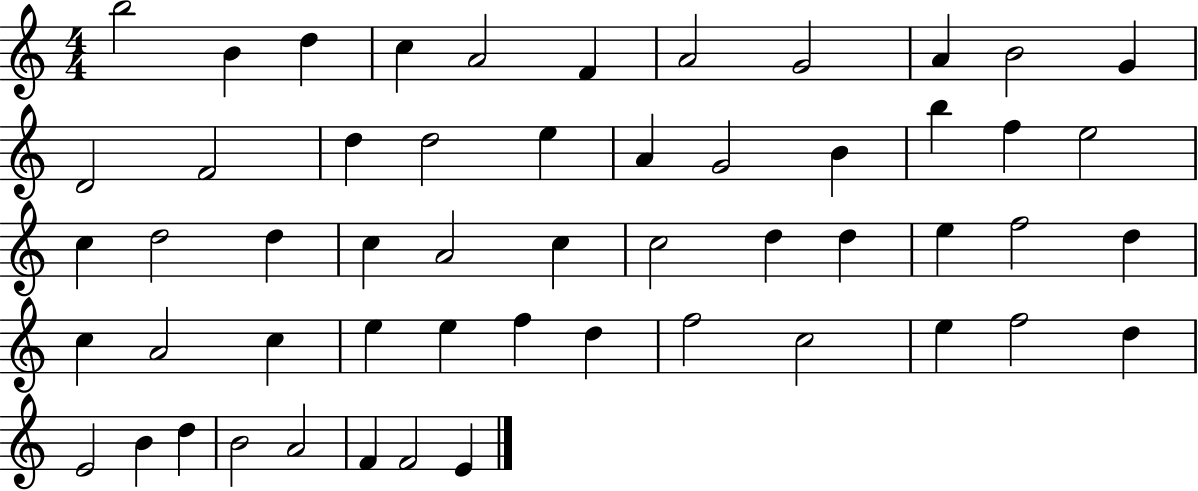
B5/h B4/q D5/q C5/q A4/h F4/q A4/h G4/h A4/q B4/h G4/q D4/h F4/h D5/q D5/h E5/q A4/q G4/h B4/q B5/q F5/q E5/h C5/q D5/h D5/q C5/q A4/h C5/q C5/h D5/q D5/q E5/q F5/h D5/q C5/q A4/h C5/q E5/q E5/q F5/q D5/q F5/h C5/h E5/q F5/h D5/q E4/h B4/q D5/q B4/h A4/h F4/q F4/h E4/q